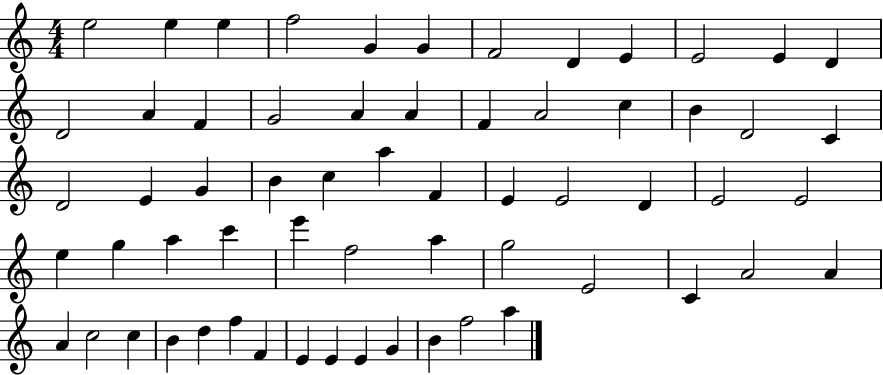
E5/h E5/q E5/q F5/h G4/q G4/q F4/h D4/q E4/q E4/h E4/q D4/q D4/h A4/q F4/q G4/h A4/q A4/q F4/q A4/h C5/q B4/q D4/h C4/q D4/h E4/q G4/q B4/q C5/q A5/q F4/q E4/q E4/h D4/q E4/h E4/h E5/q G5/q A5/q C6/q E6/q F5/h A5/q G5/h E4/h C4/q A4/h A4/q A4/q C5/h C5/q B4/q D5/q F5/q F4/q E4/q E4/q E4/q G4/q B4/q F5/h A5/q